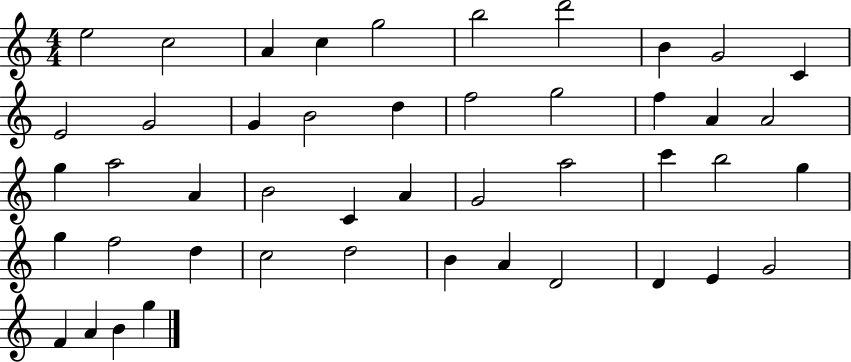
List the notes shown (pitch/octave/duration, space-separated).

E5/h C5/h A4/q C5/q G5/h B5/h D6/h B4/q G4/h C4/q E4/h G4/h G4/q B4/h D5/q F5/h G5/h F5/q A4/q A4/h G5/q A5/h A4/q B4/h C4/q A4/q G4/h A5/h C6/q B5/h G5/q G5/q F5/h D5/q C5/h D5/h B4/q A4/q D4/h D4/q E4/q G4/h F4/q A4/q B4/q G5/q